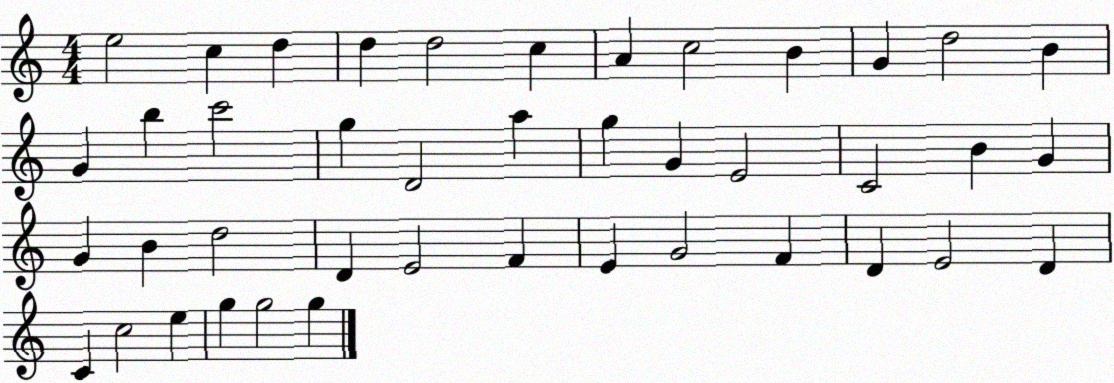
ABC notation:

X:1
T:
M:4/4
L:1/8
K:C
e4 c2 d2 | d2 d4 c2 | A2 c4 B2 | G2 d4 B2 |
G2 b2 c'4 | g2 D4 a2 | g2 G2 E4 | C4 B2 G2 |
G2 B2 d4 | D2 E4 F2 | E2 G4 F2 | D2 E4 D2 |
C2 c4 e2 | g2 g4 g2 |]